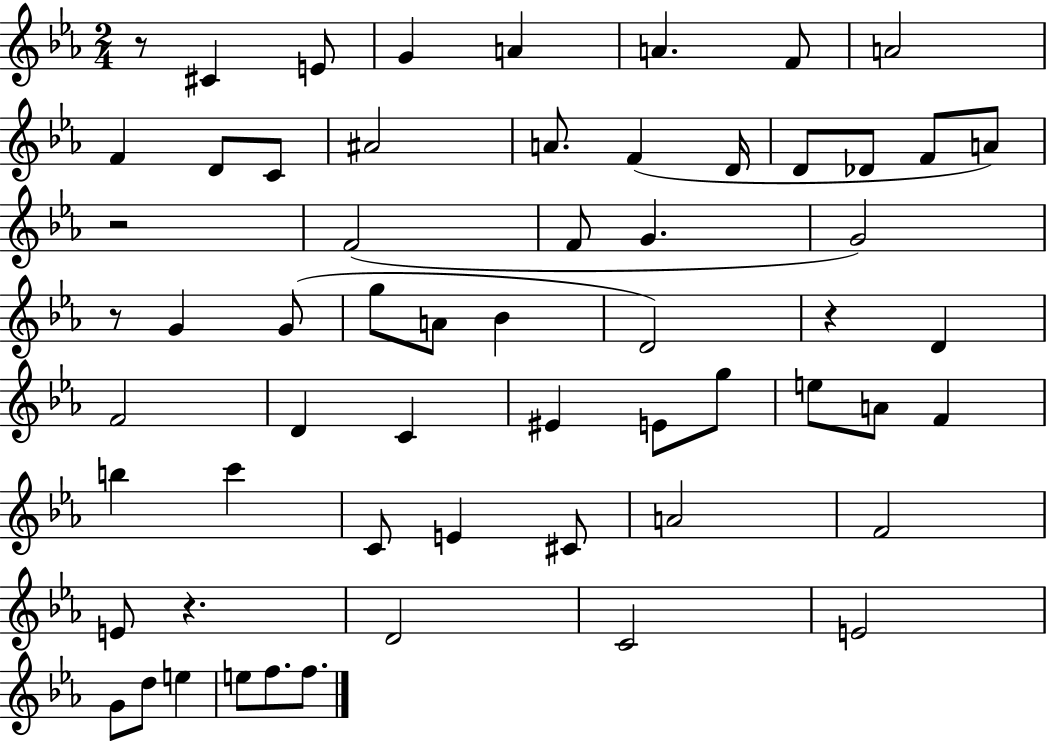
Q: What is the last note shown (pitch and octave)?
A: F5